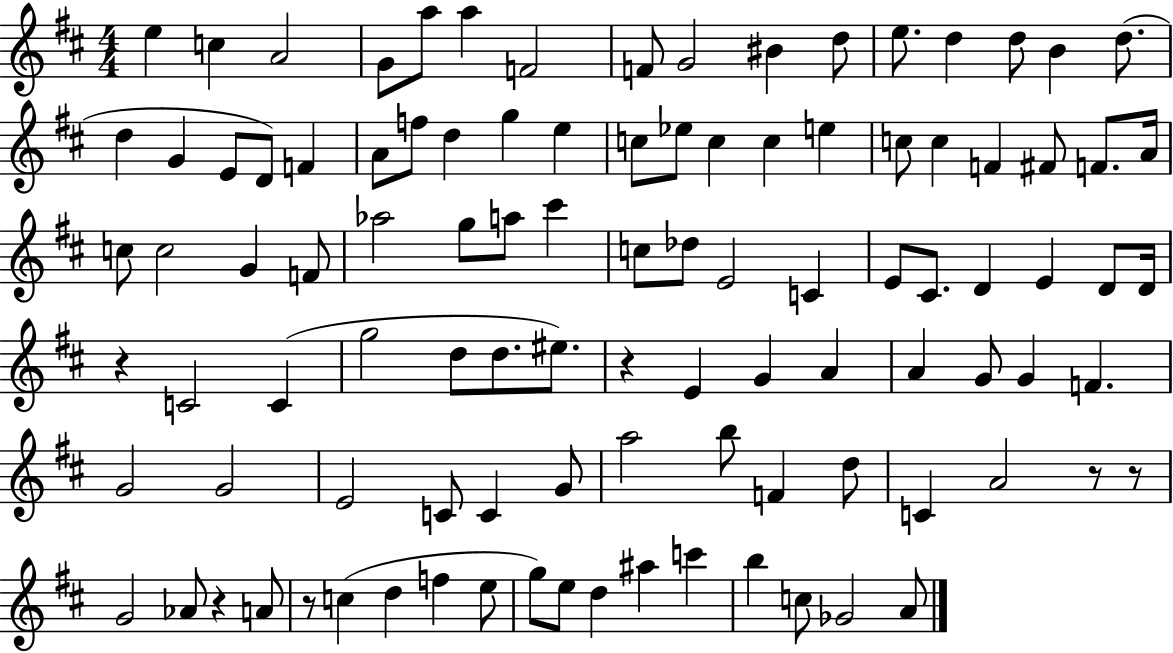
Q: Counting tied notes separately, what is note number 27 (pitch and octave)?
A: C5